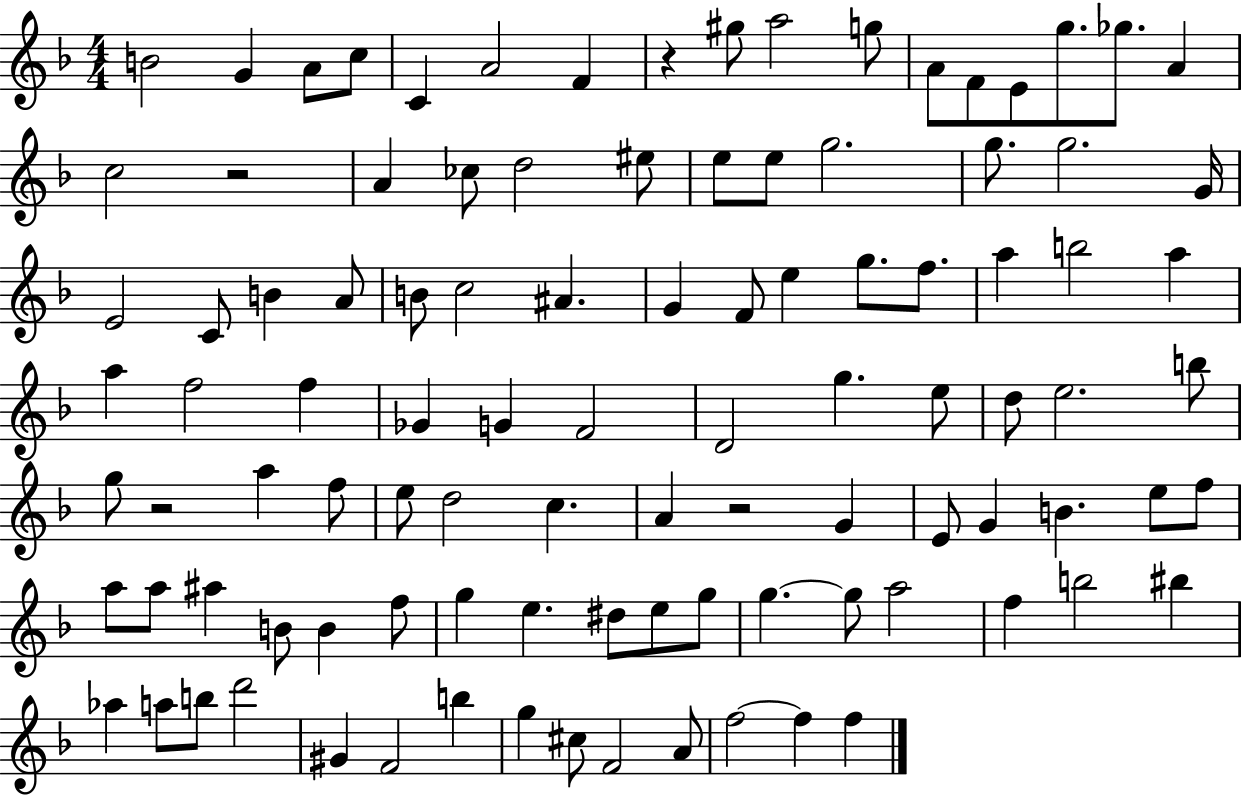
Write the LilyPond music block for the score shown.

{
  \clef treble
  \numericTimeSignature
  \time 4/4
  \key f \major
  b'2 g'4 a'8 c''8 | c'4 a'2 f'4 | r4 gis''8 a''2 g''8 | a'8 f'8 e'8 g''8. ges''8. a'4 | \break c''2 r2 | a'4 ces''8 d''2 eis''8 | e''8 e''8 g''2. | g''8. g''2. g'16 | \break e'2 c'8 b'4 a'8 | b'8 c''2 ais'4. | g'4 f'8 e''4 g''8. f''8. | a''4 b''2 a''4 | \break a''4 f''2 f''4 | ges'4 g'4 f'2 | d'2 g''4. e''8 | d''8 e''2. b''8 | \break g''8 r2 a''4 f''8 | e''8 d''2 c''4. | a'4 r2 g'4 | e'8 g'4 b'4. e''8 f''8 | \break a''8 a''8 ais''4 b'8 b'4 f''8 | g''4 e''4. dis''8 e''8 g''8 | g''4.~ g''8 a''2 | f''4 b''2 bis''4 | \break aes''4 a''8 b''8 d'''2 | gis'4 f'2 b''4 | g''4 cis''8 f'2 a'8 | f''2~ f''4 f''4 | \break \bar "|."
}